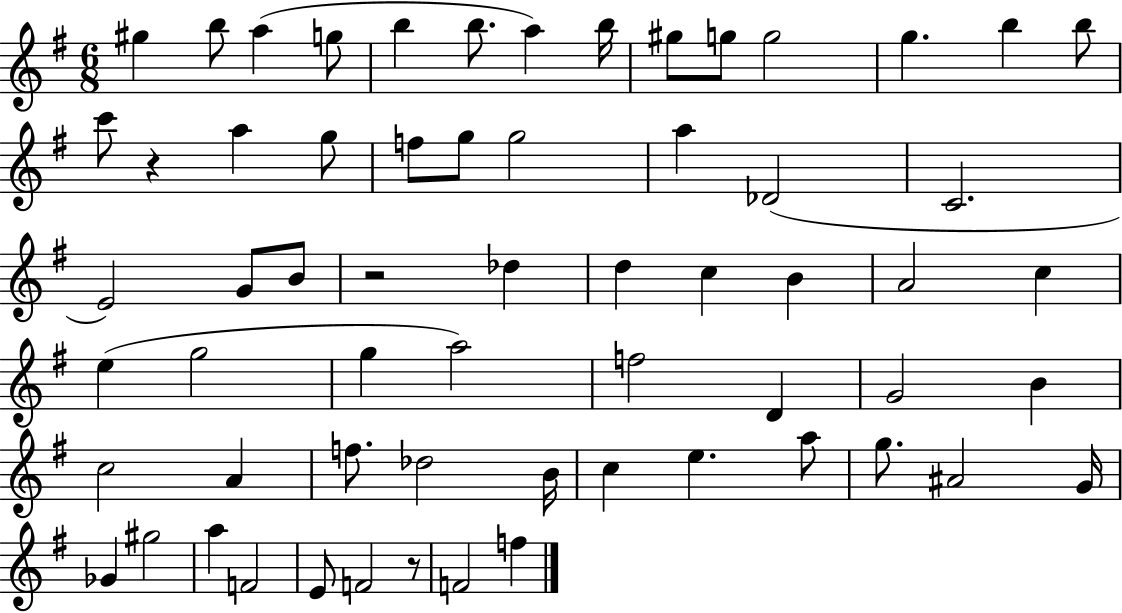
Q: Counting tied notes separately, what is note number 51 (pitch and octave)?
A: G4